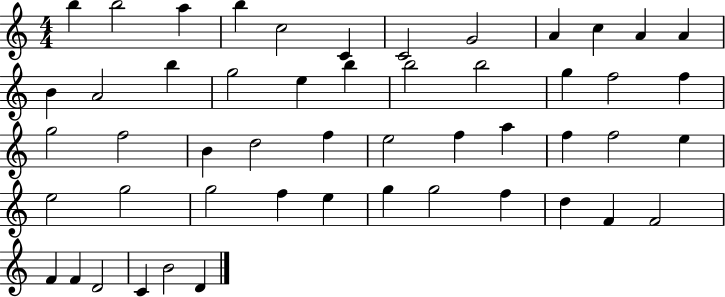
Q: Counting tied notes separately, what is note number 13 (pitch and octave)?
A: B4